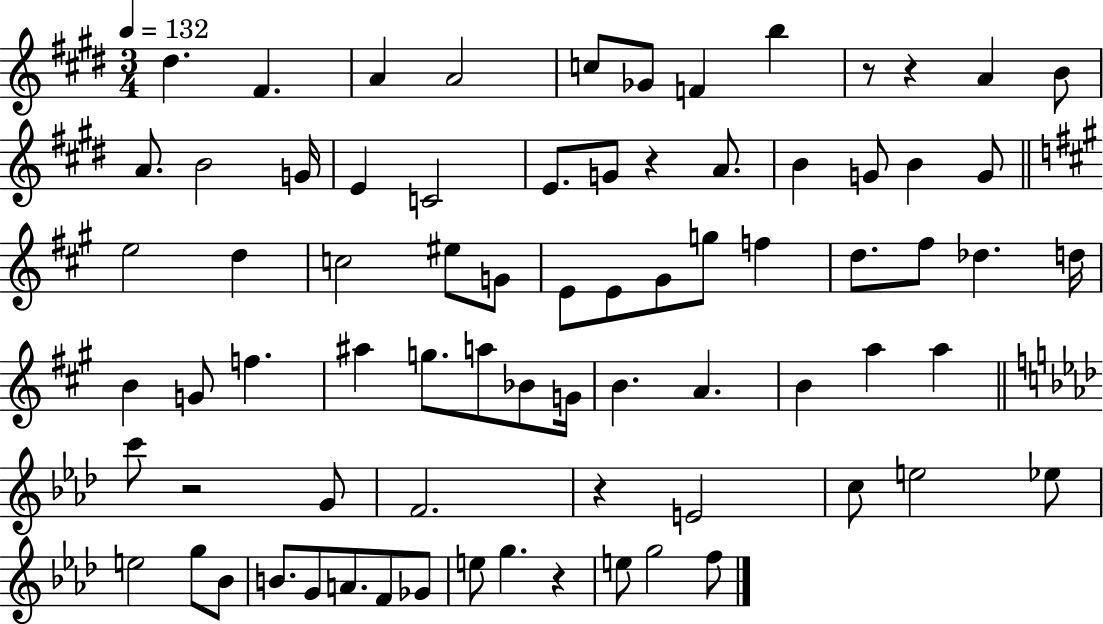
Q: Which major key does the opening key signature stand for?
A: E major